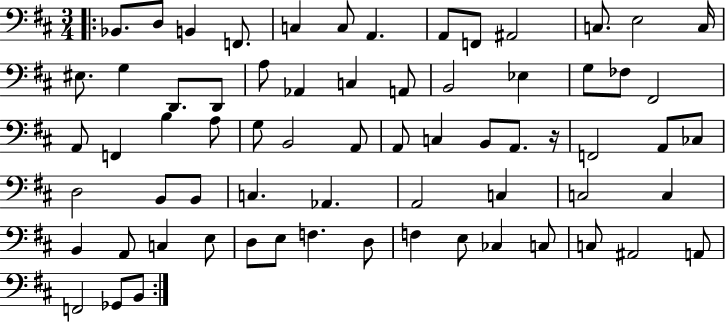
{
  \clef bass
  \numericTimeSignature
  \time 3/4
  \key d \major
  \repeat volta 2 { \bar ".|:" bes,8. d8 b,4 f,8. | c4 c8 a,4. | a,8 f,8 ais,2 | c8. e2 c16 | \break eis8. g4 d,8. d,8 | a8 aes,4 c4 a,8 | b,2 ees4 | g8 fes8 fis,2 | \break a,8 f,4 b4 a8 | g8 b,2 a,8 | a,8 c4 b,8 a,8. r16 | f,2 a,8 ces8 | \break d2 b,8 b,8 | c4. aes,4. | a,2 c4 | c2 c4 | \break b,4 a,8 c4 e8 | d8 e8 f4. d8 | f4 e8 ces4 c8 | c8 ais,2 a,8 | \break f,2 ges,8 b,8 | }
}